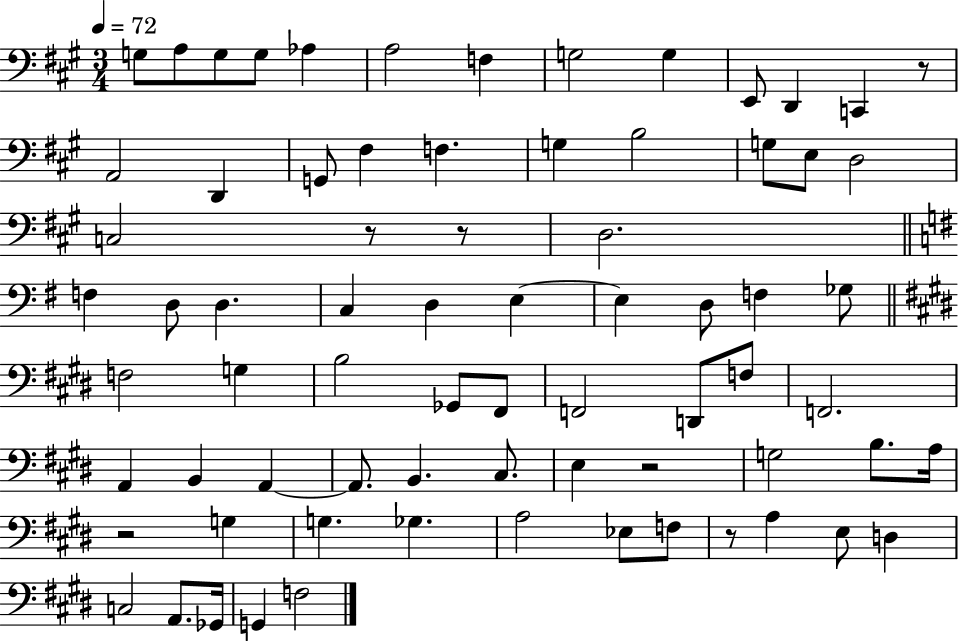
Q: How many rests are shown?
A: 6